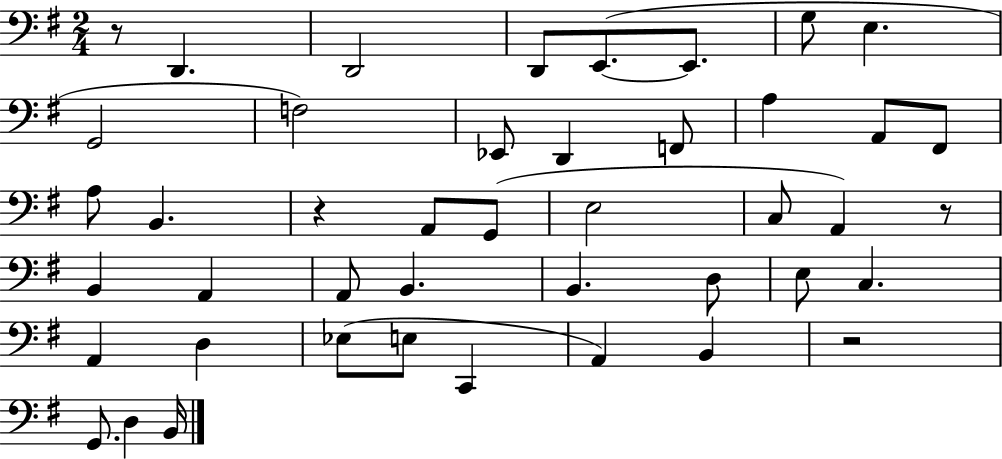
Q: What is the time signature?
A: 2/4